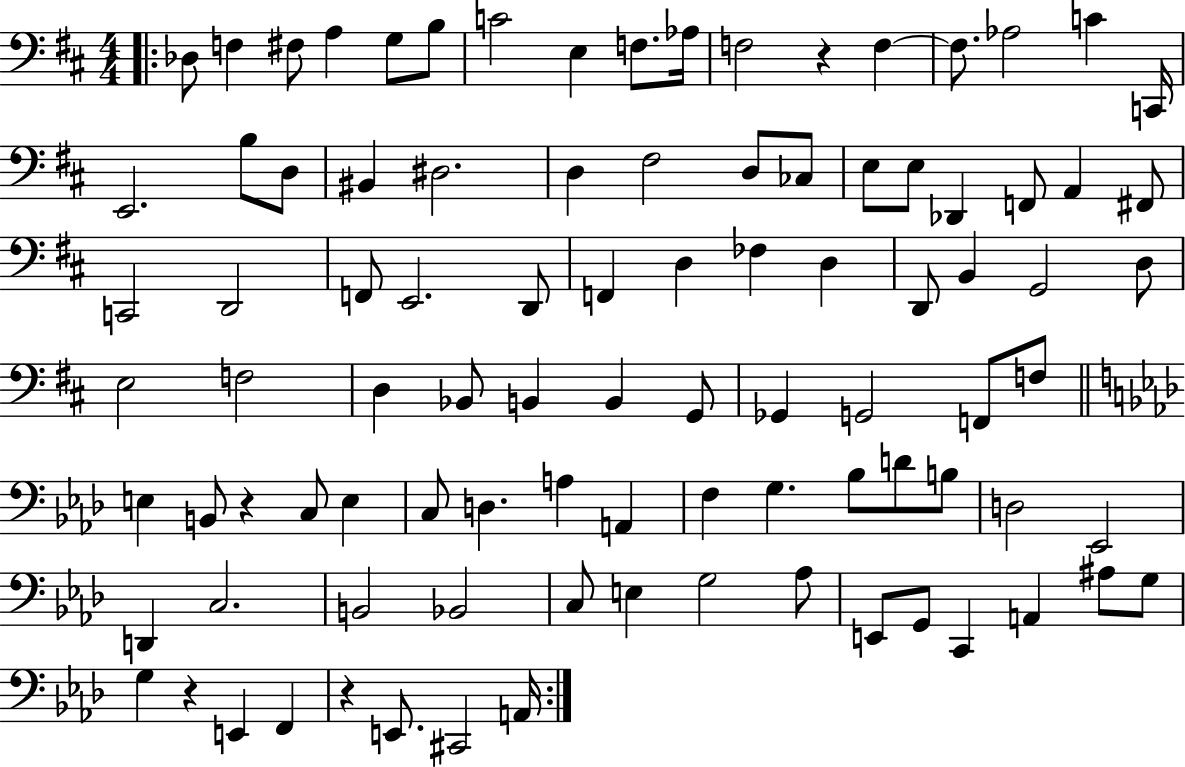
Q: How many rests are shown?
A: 4